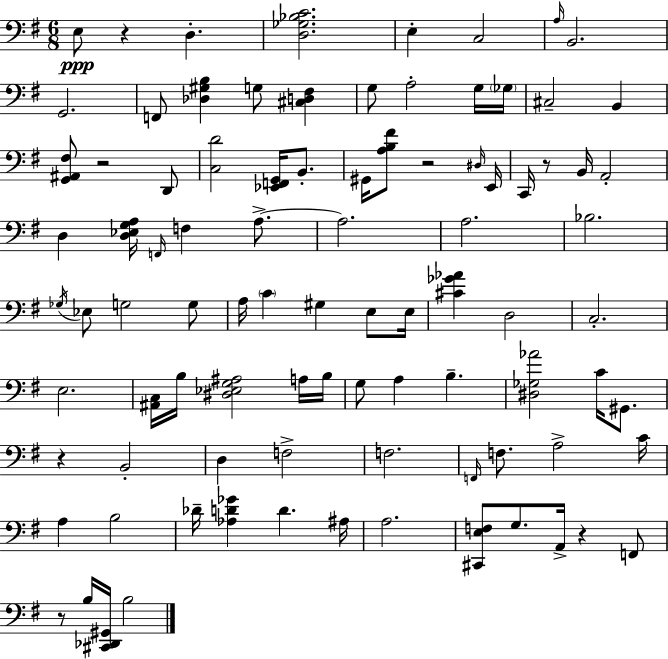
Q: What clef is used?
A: bass